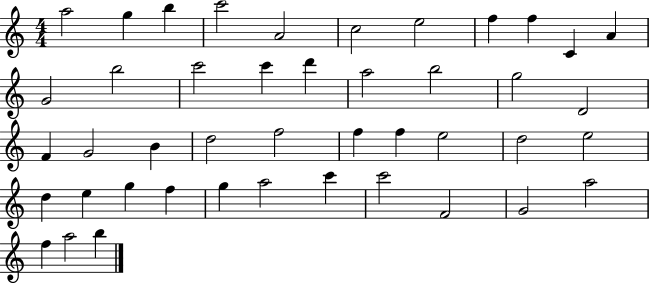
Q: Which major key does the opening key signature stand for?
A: C major